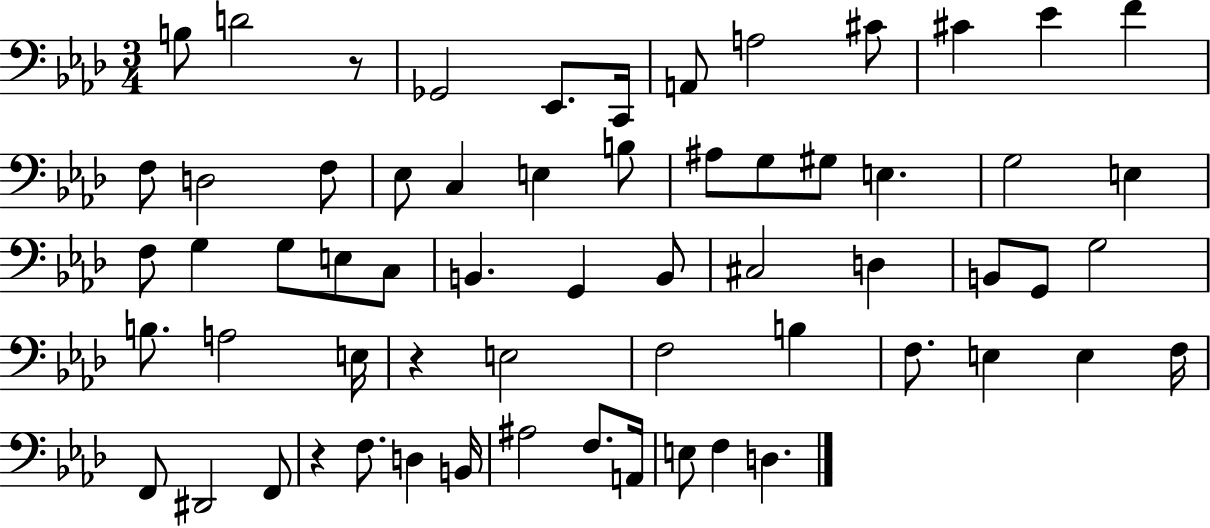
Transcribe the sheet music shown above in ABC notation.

X:1
T:
M:3/4
L:1/8
K:Ab clef=bass
=B, =D4 z | _G,,4 E,,3/2 C,,/2 | =A,, =A,4 ^C | ^C2 E2 F2 |
F, =D,4 F, | E, C,2 =E,2 =B, | ^A, G, ^G, =E,3 | G,4 =E,2 |
F, G,2 G, =E, C, | =B,,3 G,,2 =B,, | ^C,4 =D,2 | =B,, G,, G,4 |
=B,3/2 =A,4 =E,/2 | z2 =E,4 | F,4 =B,2 | F,3/2 =E,2 =E,2 F,/2 |
F,, ^D,,4 F,, | z2 F,3/2 =D,2 =B,,/2 | ^A,4 F,3/2 =A,,/2 | =E, F,2 =D,3 |]